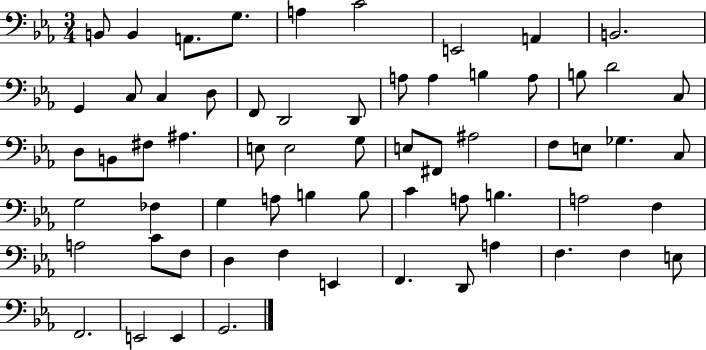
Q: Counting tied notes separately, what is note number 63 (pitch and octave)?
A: E2